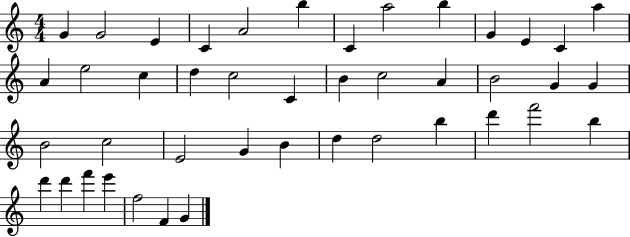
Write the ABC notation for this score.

X:1
T:
M:4/4
L:1/8
K:C
G2 G4 E2 | C2 A4 b2 | C2 a4 b2 | G2 E2 C2 a2 |
A2 e4 c2 | d2 c4 C2 | B2 c4 A2 | B4 G2 G2 |
B4 c4 | E4 G2 B2 | d2 d4 b2 | d'2 f'4 b2 |
d'2 d'2 f'2 e'2 | f4 F2 G2 |]